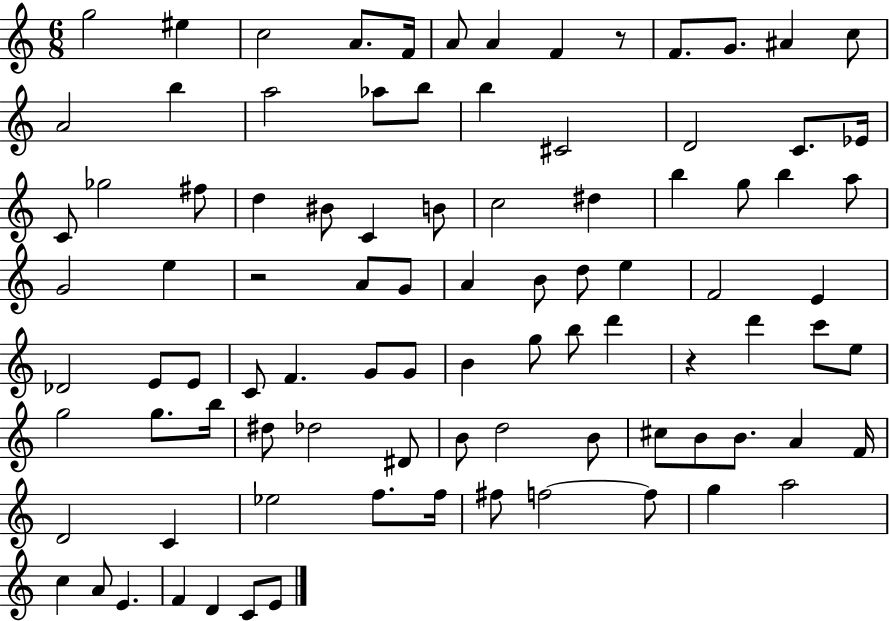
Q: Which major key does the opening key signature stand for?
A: C major